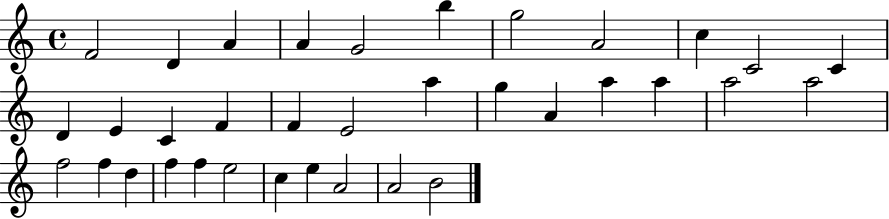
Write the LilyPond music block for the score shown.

{
  \clef treble
  \time 4/4
  \defaultTimeSignature
  \key c \major
  f'2 d'4 a'4 | a'4 g'2 b''4 | g''2 a'2 | c''4 c'2 c'4 | \break d'4 e'4 c'4 f'4 | f'4 e'2 a''4 | g''4 a'4 a''4 a''4 | a''2 a''2 | \break f''2 f''4 d''4 | f''4 f''4 e''2 | c''4 e''4 a'2 | a'2 b'2 | \break \bar "|."
}